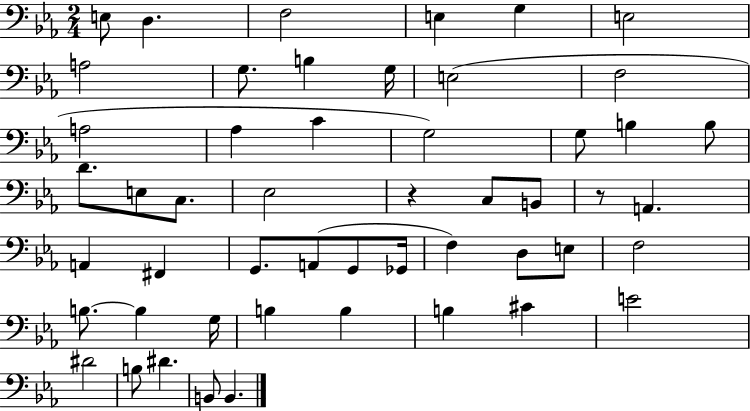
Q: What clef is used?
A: bass